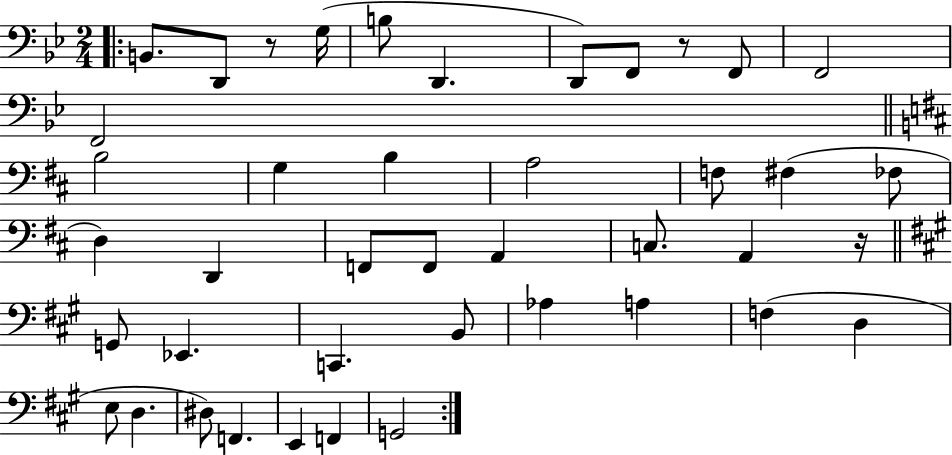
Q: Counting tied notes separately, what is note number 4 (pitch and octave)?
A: B3